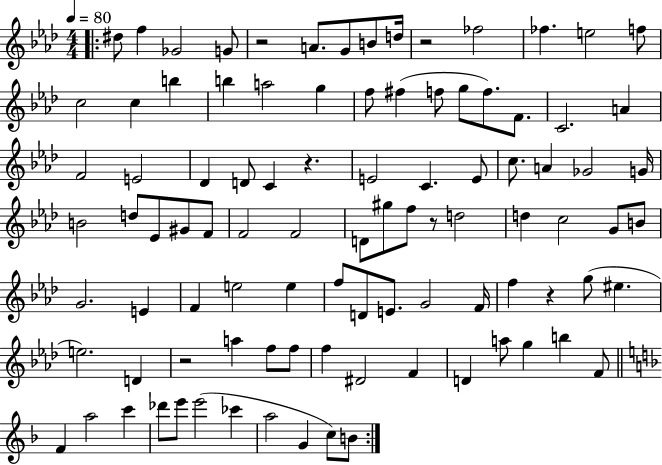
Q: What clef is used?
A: treble